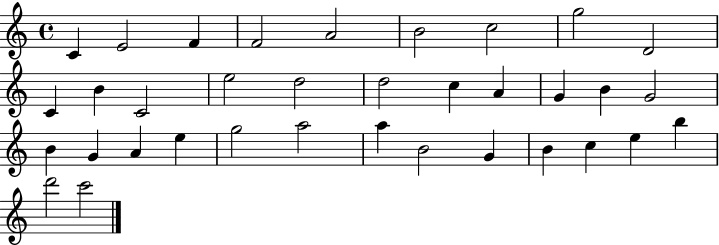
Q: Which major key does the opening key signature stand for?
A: C major